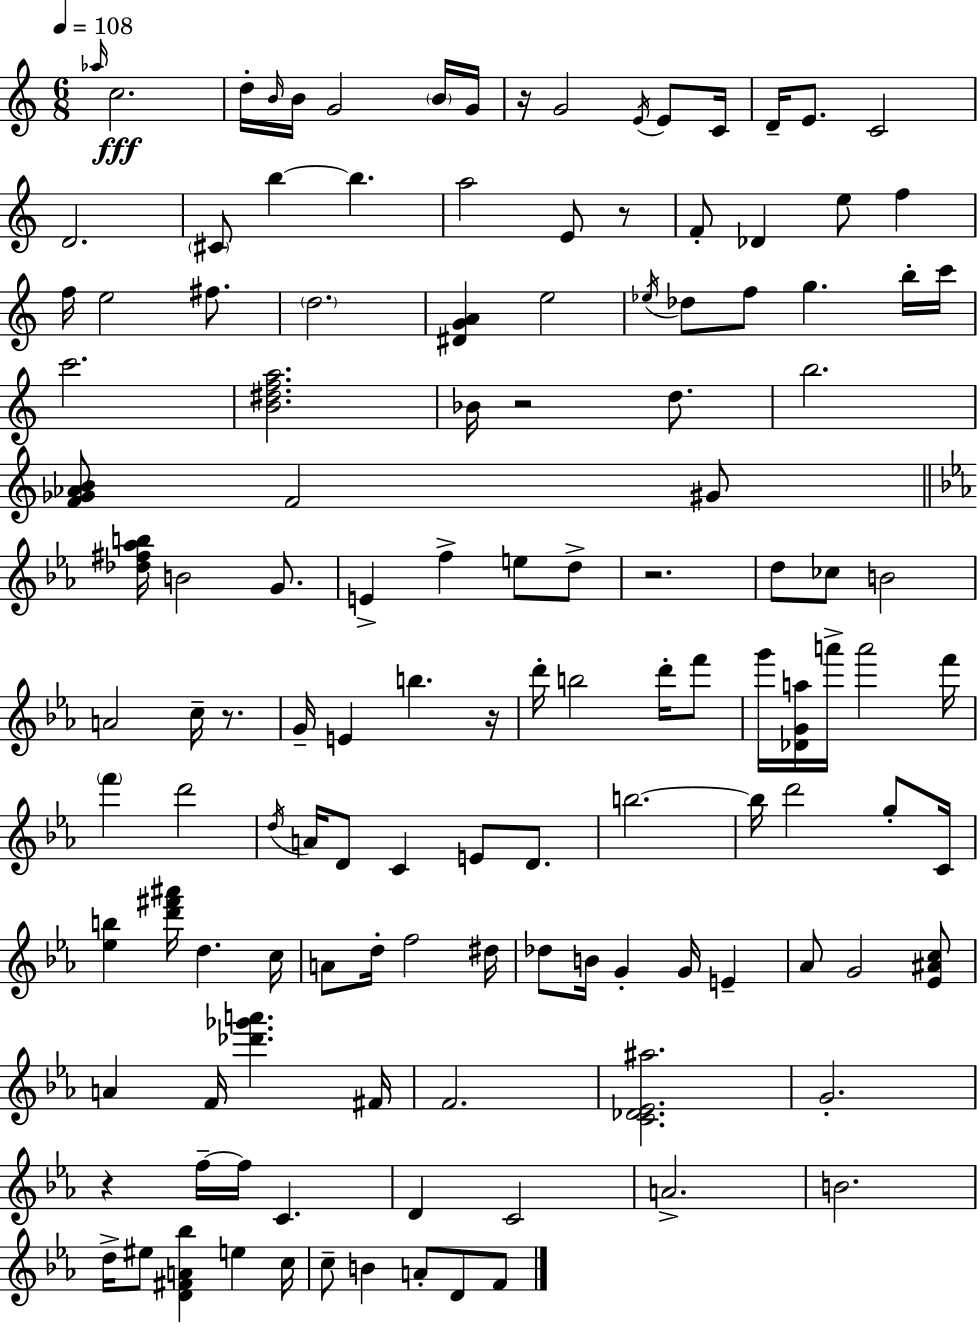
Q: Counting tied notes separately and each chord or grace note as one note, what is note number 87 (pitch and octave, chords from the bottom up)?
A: A4